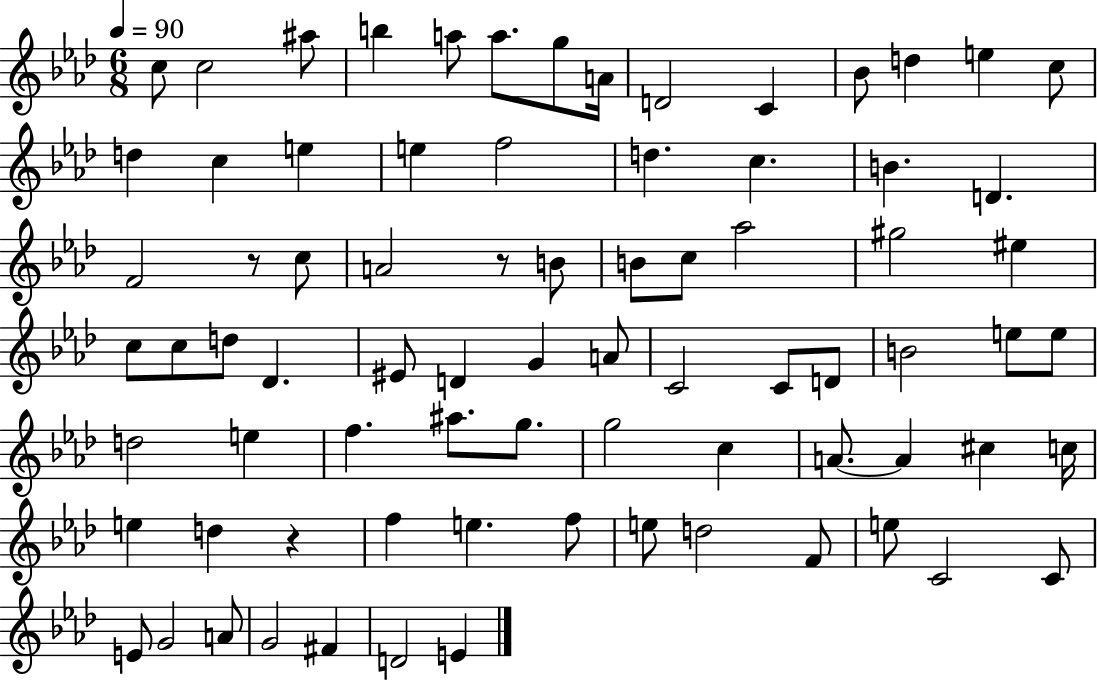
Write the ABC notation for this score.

X:1
T:
M:6/8
L:1/8
Q:1/4=90
K:Ab
c c4 ^a | =b2 =a =a3/2 g =A/2 | =D4 C2 | B =d2 =e2 c |
=d2 c2 =e2 | =e2 f4 | =d3 c3 | =B3 =D3 |
F4 z c | =A4 z =B | =B c a4 | ^g4 ^e2 |
c c =d _D3 | ^E =D2 G2 =A | C4 C =D | =B4 =e =e |
=d4 =e2 | f3 ^a3/2 g3/2 | g4 c2 | =A3/2- =A2 ^c2 =c/2 |
=e2 =d2 z2 | f2 =e3 f | =e =d4 F | =e C4 C |
=E G4 =A | G4 ^F2 | =D4 =E2 |]